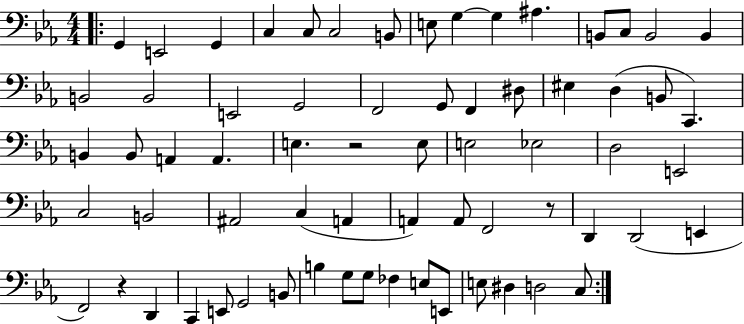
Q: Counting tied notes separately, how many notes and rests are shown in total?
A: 67